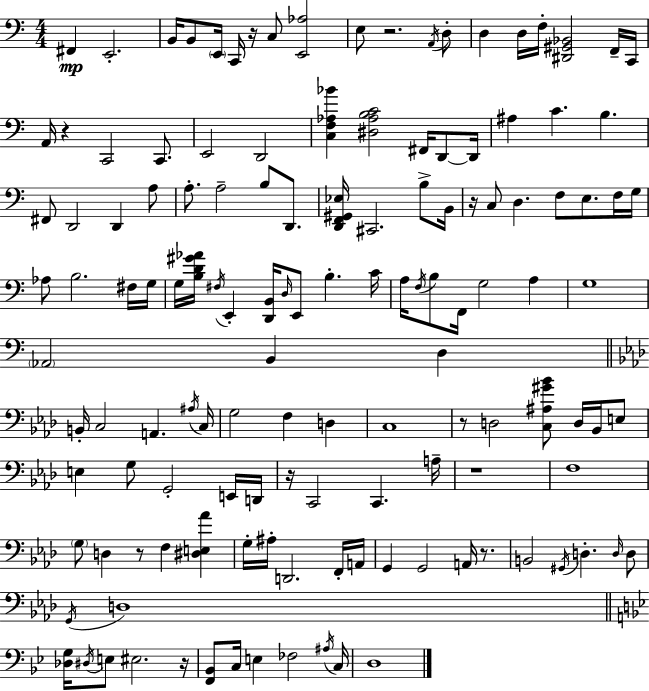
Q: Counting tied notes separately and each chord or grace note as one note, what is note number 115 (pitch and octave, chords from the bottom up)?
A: D#3